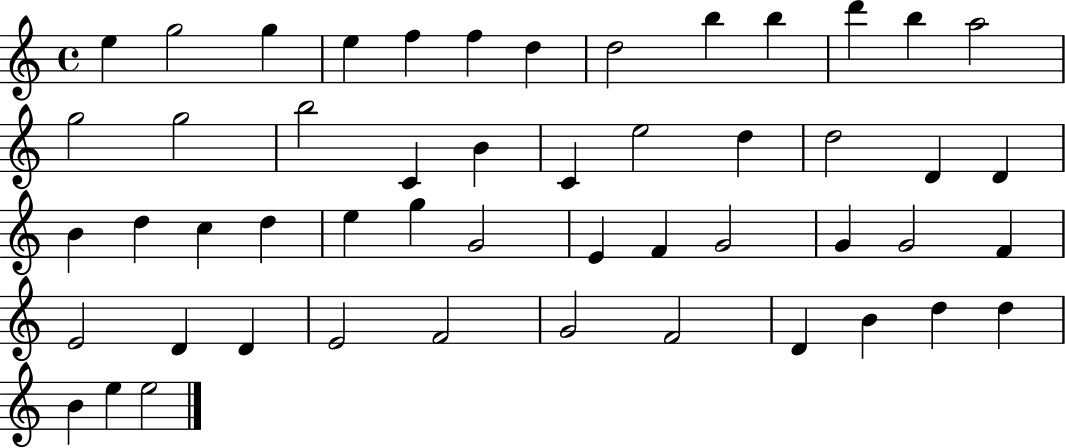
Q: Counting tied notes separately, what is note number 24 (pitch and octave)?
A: D4